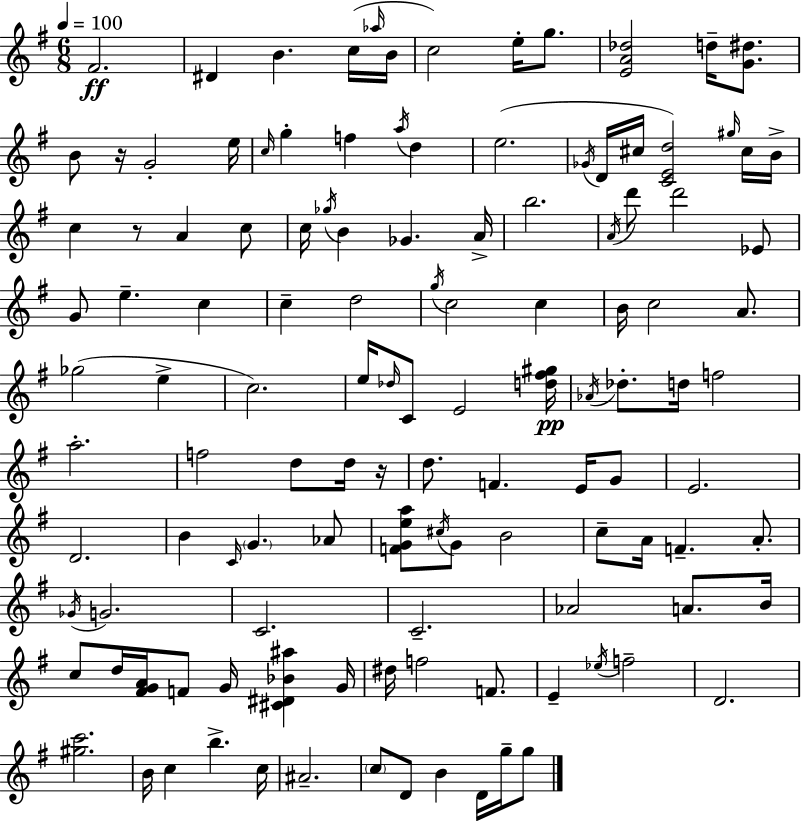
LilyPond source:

{
  \clef treble
  \numericTimeSignature
  \time 6/8
  \key e \minor
  \tempo 4 = 100
  fis'2.\ff | dis'4 b'4. c''16( \grace { aes''16 } b'16 | c''2) e''16-. g''8. | <e' a' des''>2 d''16-- <g' dis''>8. | \break b'8 r16 g'2-. e''16 | \grace { c''16 } g''4-. f''4 \acciaccatura { a''16 } d''4 | e''2.( | \acciaccatura { ges'16 } d'16 cis''16 <c' e' d''>2) \grace { gis''16 } cis''16 b'16-> | \break c''4 r8 a'4 c''8 | c''16 \acciaccatura { ges''16 } b'4 ges'4. a'16-> | b''2. | \acciaccatura { a'16 } d'''8 d'''2 ees'8 | \break g'8 e''4.-- c''4 | c''4-- d''2 | \acciaccatura { g''16 } c''2 c''4 | b'16 c''2 a'8. | \break ges''2( e''4-> | c''2.) | e''16 \grace { des''16 } c'8 e'2 <d'' fis'' gis''>16\pp | \acciaccatura { aes'16 } des''8.-. d''16 f''2 | \break a''2.-. | f''2 d''8 d''16 r16 | d''8. f'4. e'16 g'8 | e'2. | \break d'2. | b'4 \grace { c'16 } \parenthesize g'4. aes'8 | <f' g' e'' a''>8 \acciaccatura { cis''16 } g'8 b'2 | c''8-- a'16 f'4.-- a'8.-. | \break \acciaccatura { ges'16 } g'2. | c'2. | c'2.-- | aes'2 a'8. b'16 | \break c''8 d''16 <fis' g' a'>16 f'8 g'16 <cis' dis' bes' ais''>4 g'16 | dis''16 f''2 f'8. | e'4-- \acciaccatura { ees''16 } f''2-- | d'2. | \break <gis'' c'''>2. | b'16 c''4 b''4.-> c''16 | ais'2.-- | \parenthesize c''8 d'8 b'4 d'16 g''16-- g''8 | \break \bar "|."
}